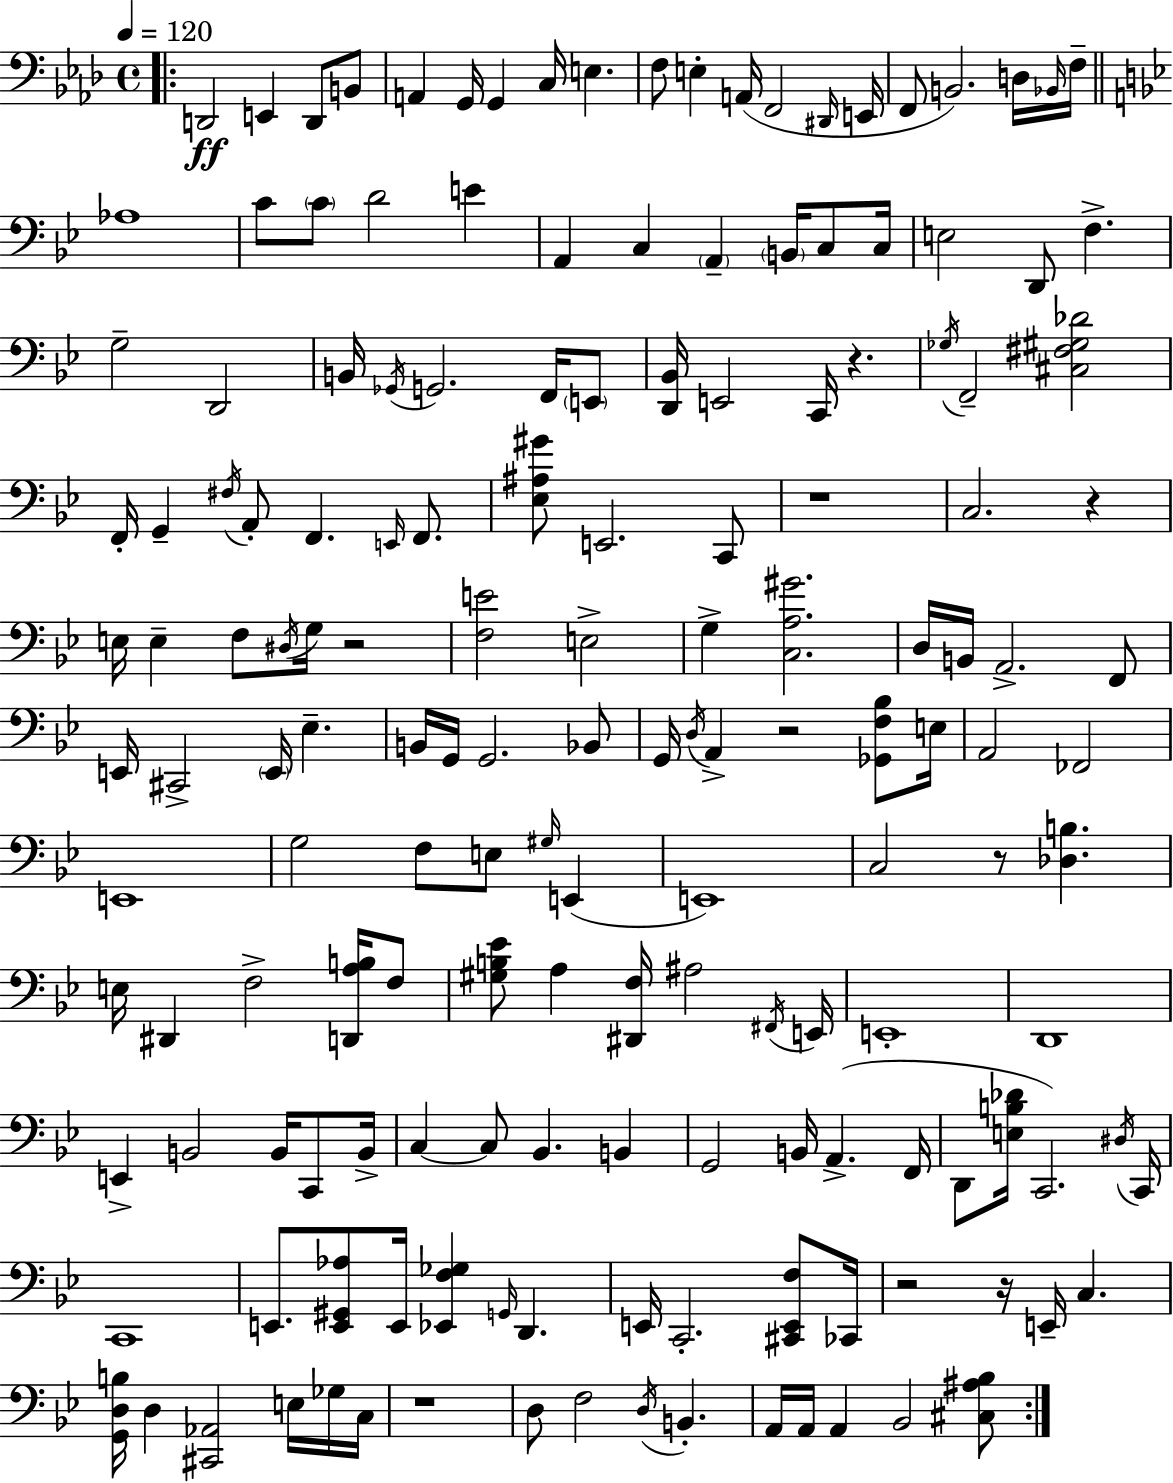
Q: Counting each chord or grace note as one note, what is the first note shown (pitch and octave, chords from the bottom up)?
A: D2